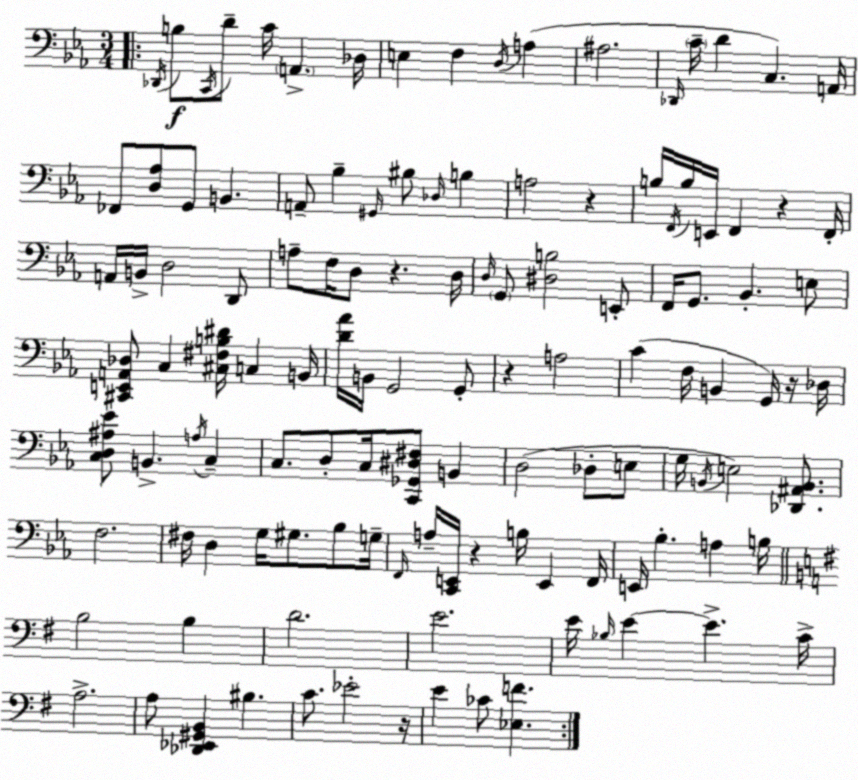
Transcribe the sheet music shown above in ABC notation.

X:1
T:
M:3/4
L:1/8
K:Eb clef=bass
|: {/_D,,/2} !f!=B, {/C,,/2} !tenuto!=D C/2 !accent!=A,,3 _D,/2 | =E,2 F,2 {/D,/2} (=A,2 | ^A,6 | {_D,,/2} !tenuto!C/2 =D2 C,3) =A,,/2 |
_F,, [D,A,] G,, =B,,3 | !tenuto!=A,, !tenuto!B,2 {^G,,/2} ^B, {_D,/2} =B,2 | =A,4 z2 | =B,/2 {/F,,/2} =B,/2 =E,,/2 F,,2 z2 .F,,/2 |
=A,,/2 !accent!=B,,/2 D,4 D,, | !tenuto!=A, F,/2 D, z3 D,/2 | {D,/2} G,, [^D,=B,]4 .=E,, | F,,/2 G,,3/2 .B,,3 =E, |
[^C,,=E,,=A,,_D,] =C,2 [^C,^F,=B,^D]/2 =C,2 =B,,/2 | [DA]/2 =B,,/2 G,,4 .G,, | z2 =A,4 | (C2 F,/2 =B,,2 G,,/2) z/2 _D,/2 |
[C,D,^A,E] !accent!=B,,3 {/=A,/2} !tenuto!C,2 | C,3/2 .D, C,/2 [C,,_G,,^D,^F,] =B,,2 | (D,4 ._D, =E, | G,/2 {/=B,,/2} =E,4) [_D,,^A,,=B,,]3/2 |
F,6 | ^F,/2 D,2 G,/2 ^G,3/2 B, !tenuto!=G,/2 | {F,,/2} !tenuto!=A,/2 [C,,=E,,]/2 z2 =B,/2 =E,,2 F,,/2 | =E,,/2 .B,3 =A,2 =B,/2 ||
K:Em clef=bass
B,4 B,2 | D6 | E6 | E/2 {_B,/2} E2- !accent!E3 !accent!C/2 |
!accent!A,6 | A, [_D,,_E,,^G,,B,,]2 ^B,3 | C3/2 ._E4 z/2 | E2 _C [_E,=F]3 :|